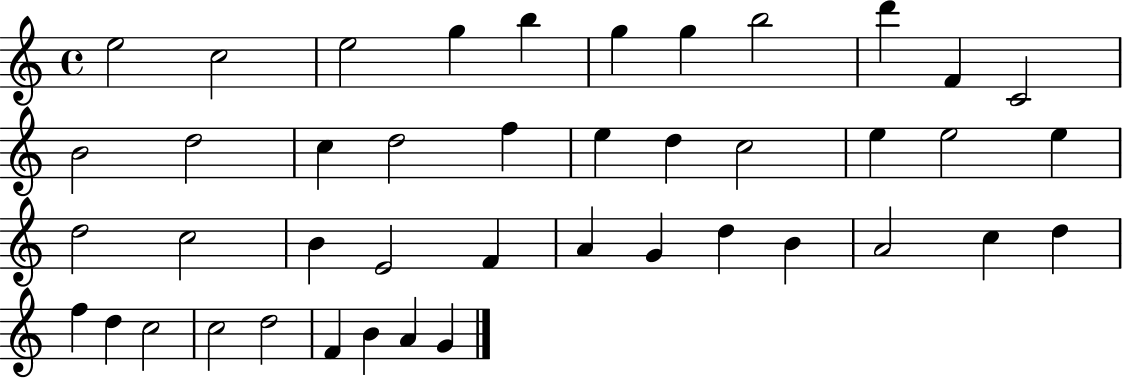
{
  \clef treble
  \time 4/4
  \defaultTimeSignature
  \key c \major
  e''2 c''2 | e''2 g''4 b''4 | g''4 g''4 b''2 | d'''4 f'4 c'2 | \break b'2 d''2 | c''4 d''2 f''4 | e''4 d''4 c''2 | e''4 e''2 e''4 | \break d''2 c''2 | b'4 e'2 f'4 | a'4 g'4 d''4 b'4 | a'2 c''4 d''4 | \break f''4 d''4 c''2 | c''2 d''2 | f'4 b'4 a'4 g'4 | \bar "|."
}